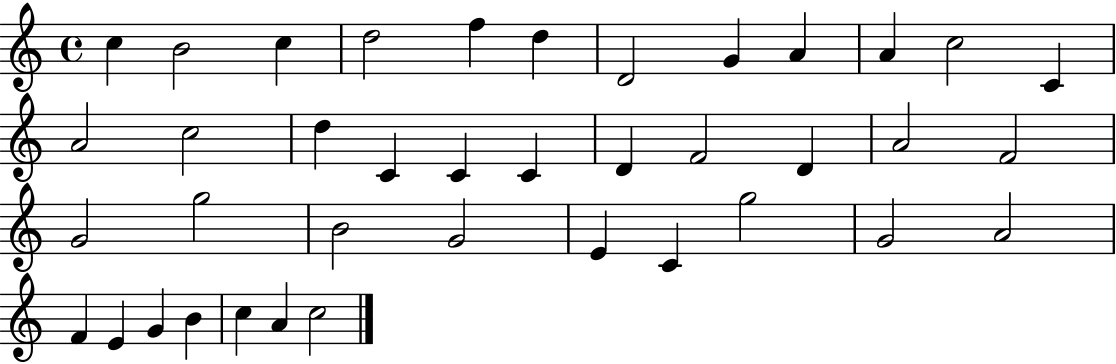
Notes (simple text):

C5/q B4/h C5/q D5/h F5/q D5/q D4/h G4/q A4/q A4/q C5/h C4/q A4/h C5/h D5/q C4/q C4/q C4/q D4/q F4/h D4/q A4/h F4/h G4/h G5/h B4/h G4/h E4/q C4/q G5/h G4/h A4/h F4/q E4/q G4/q B4/q C5/q A4/q C5/h